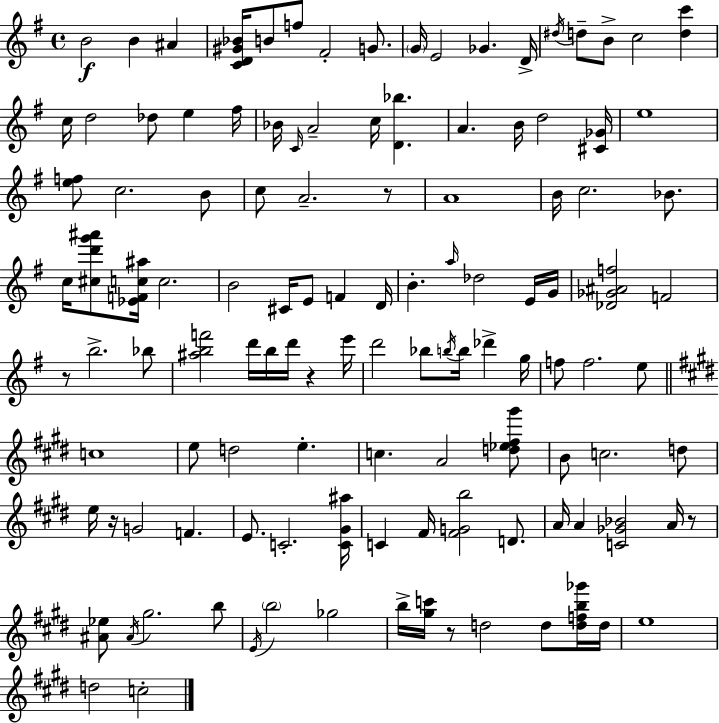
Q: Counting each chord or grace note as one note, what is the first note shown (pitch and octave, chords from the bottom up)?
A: B4